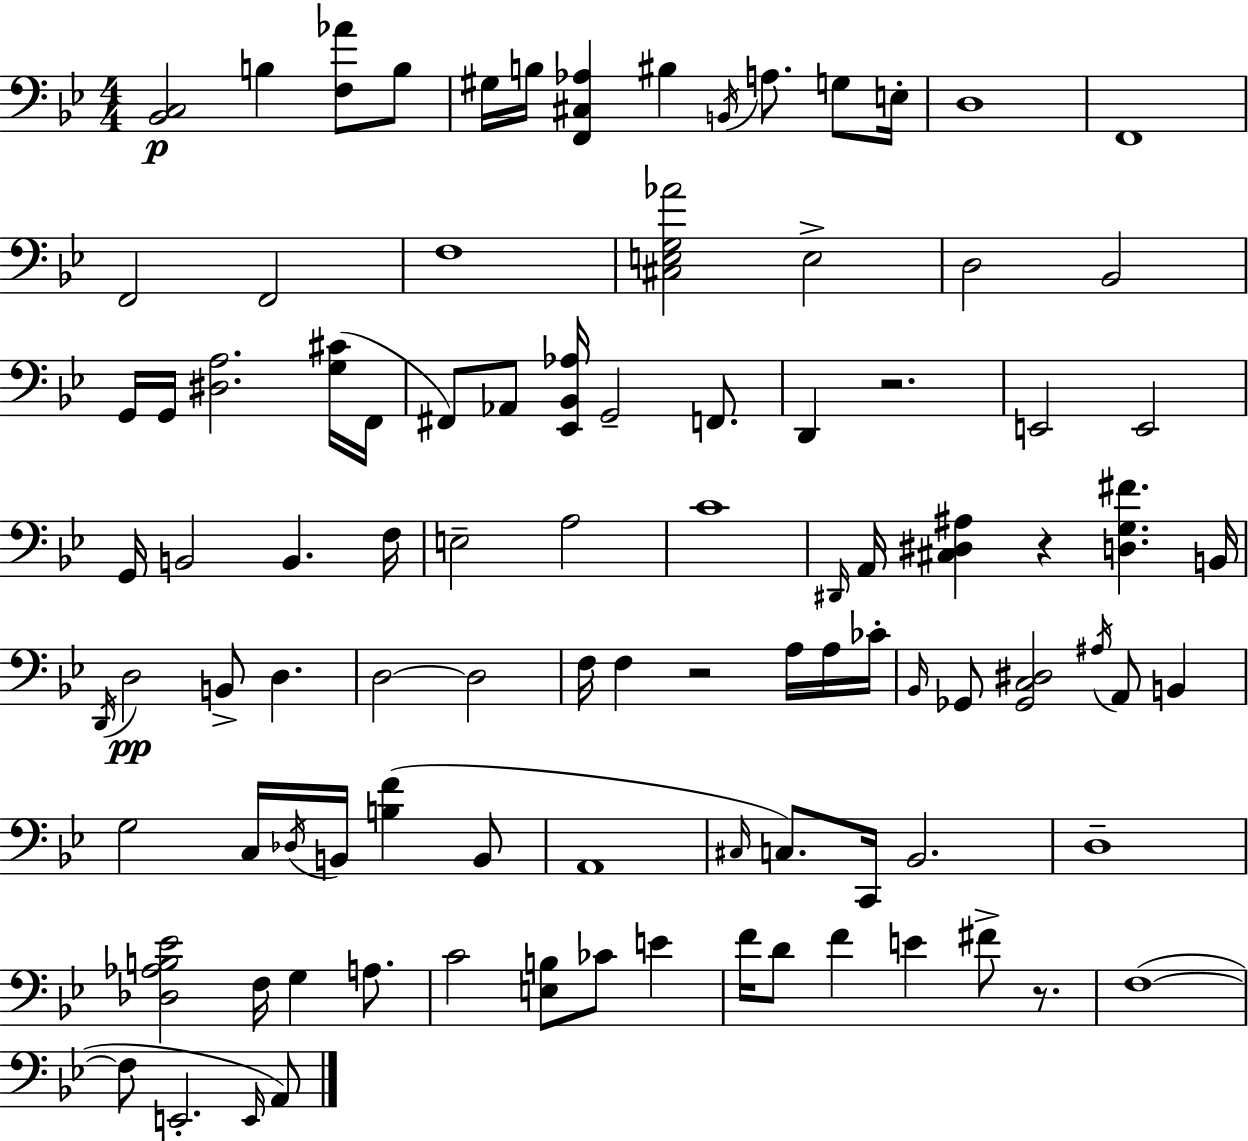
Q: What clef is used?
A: bass